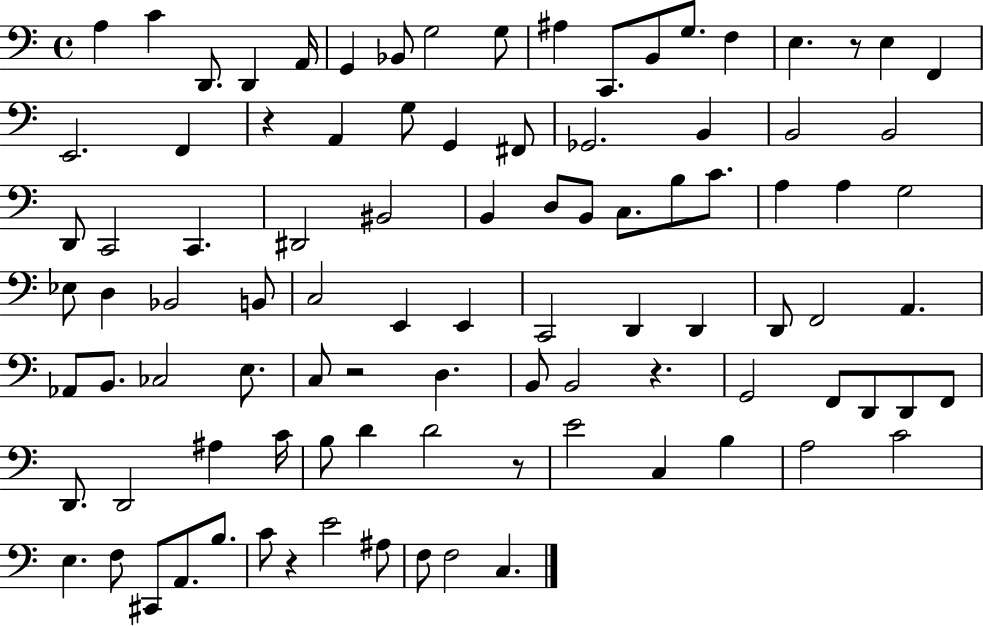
{
  \clef bass
  \time 4/4
  \defaultTimeSignature
  \key c \major
  a4 c'4 d,8. d,4 a,16 | g,4 bes,8 g2 g8 | ais4 c,8. b,8 g8. f4 | e4. r8 e4 f,4 | \break e,2. f,4 | r4 a,4 g8 g,4 fis,8 | ges,2. b,4 | b,2 b,2 | \break d,8 c,2 c,4. | dis,2 bis,2 | b,4 d8 b,8 c8. b8 c'8. | a4 a4 g2 | \break ees8 d4 bes,2 b,8 | c2 e,4 e,4 | c,2 d,4 d,4 | d,8 f,2 a,4. | \break aes,8 b,8. ces2 e8. | c8 r2 d4. | b,8 b,2 r4. | g,2 f,8 d,8 d,8 f,8 | \break d,8. d,2 ais4 c'16 | b8 d'4 d'2 r8 | e'2 c4 b4 | a2 c'2 | \break e4. f8 cis,8 a,8. b8. | c'8 r4 e'2 ais8 | f8 f2 c4. | \bar "|."
}